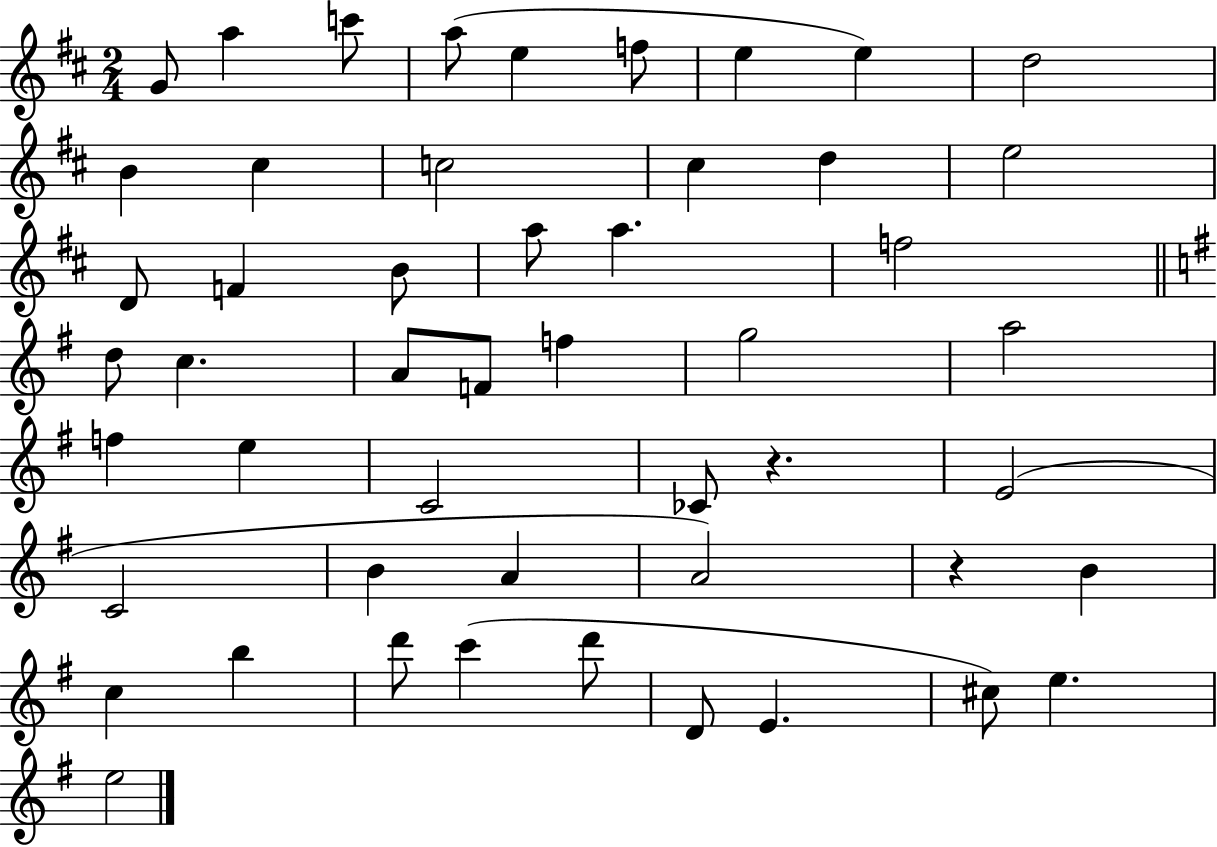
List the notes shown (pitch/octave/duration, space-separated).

G4/e A5/q C6/e A5/e E5/q F5/e E5/q E5/q D5/h B4/q C#5/q C5/h C#5/q D5/q E5/h D4/e F4/q B4/e A5/e A5/q. F5/h D5/e C5/q. A4/e F4/e F5/q G5/h A5/h F5/q E5/q C4/h Cb4/e R/q. E4/h C4/h B4/q A4/q A4/h R/q B4/q C5/q B5/q D6/e C6/q D6/e D4/e E4/q. C#5/e E5/q. E5/h